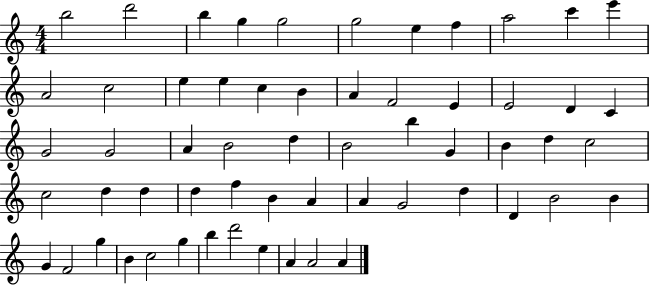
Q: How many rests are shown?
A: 0